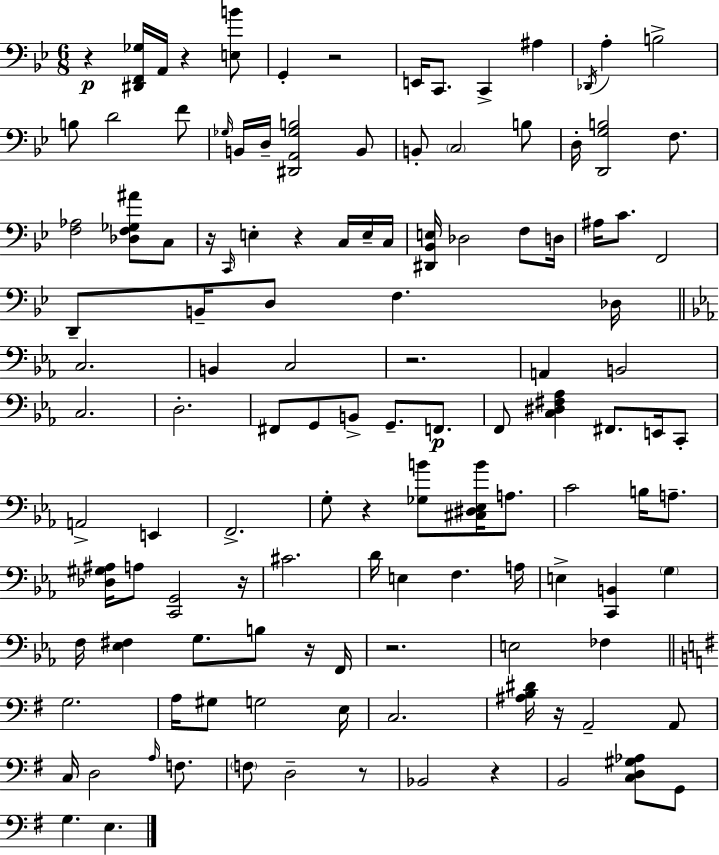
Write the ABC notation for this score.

X:1
T:
M:6/8
L:1/8
K:Bb clef=bass
!p!z2 [^D,,F,,_G,]/2 A,,/2 z2 [=E,=B] | .G,,2 z4 | =E,,/2 C,,3/2 !accent!C,,2 ^A,2 | {/_D,,/2} .A,2 !accent!=B,4 |
=B, D4 F | {_G,/2} =B,,/2 !tenuto!D,/2 [^D,,A,,_G,=B,]4 =B,, | .=B,, C,4 =B, | .D,/2 [D,,G,=B,]4 F,3/2 |
[F,_A,]4 [_D,F,_G,^A] C, | z/2 {C,,/2} .=E,2 z2 C,/2 !tenuto!=E,/2 C,/2 | [^D,,B,,=E,]/2 _D,4 F, =D,/2 | ^A,/2 C3/2 F,,4 |
!tenuto!D,, !tenuto!=B,,/2 D, F,3 _D,/2 ||
K:Cm clef=bass
C,6 | =B,,2 C,4 | z6 | =A,,2 =B,,4 |
C,6 | .D,6 | ^F,, G,, !accent!=B,, !tenuto!G,,3/2 !p!=F,,3/2 | F,, [C,^D,^F,A,]2 ^F,,3/2 =E,,/2 .C,, |
!accent!=A,,4 =E,,2 | !accent!F,,6 | .G, z2 [_G,=B] [^C,^D,E,=B]/2 =A,3/2 | C4 =B,/2 !tenuto!=A,3/2 |
[_D,^G,^A,]/2 =A, [C,,=G,,]4 z/2 | ^C6 | D/2 =E,2 F,3 =A,/2 | !accent!=E,2 [C,,=B,,]2 G,2 |
F,/2 [E,^F,]2 G,3/2 =B, z/2 =F,,/2 | z6 | =E,4 _F,2 ||
K:G clef=bass
G,6 | A,/2 ^G, =G,4 E,/2 | C,6 | [^A,B,^D]/2 z/2 !tenuto!=A,,4 =A,, |
C,/2 D,4 {A,/2} =F,3/2 | =F, !tenuto!D,4 z | _B,,4 z2 | B,,4 [C,D,^G,_A,] =G,, |
G,3 E,3 |]